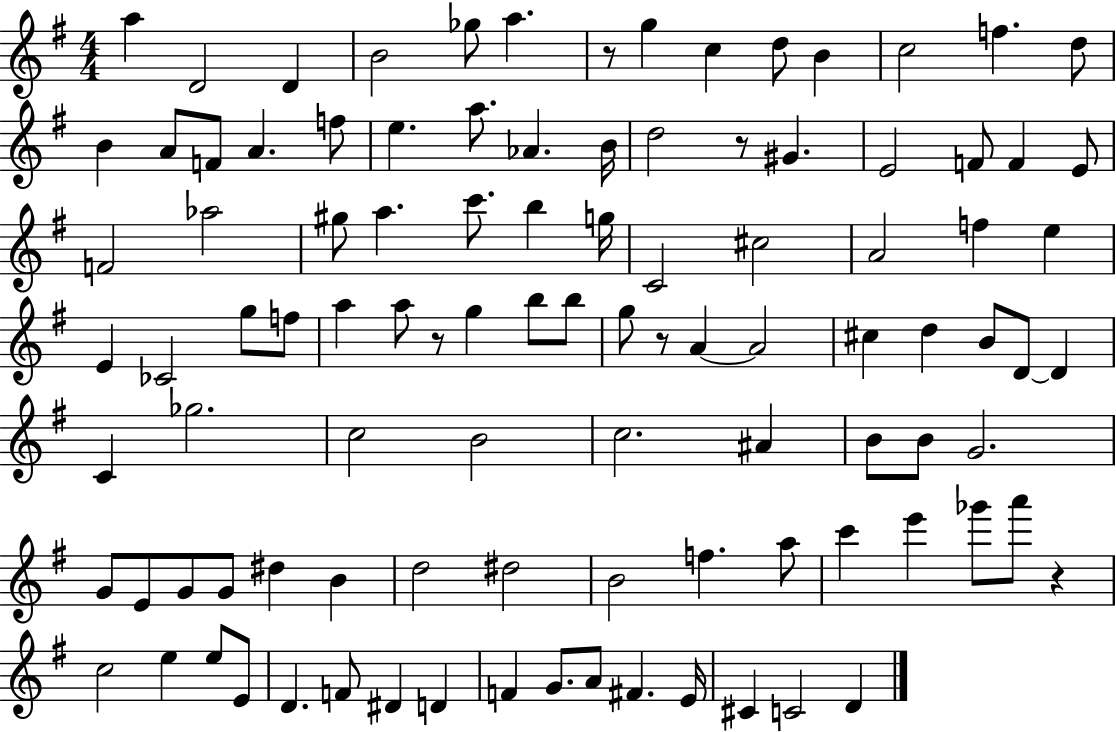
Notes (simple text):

A5/q D4/h D4/q B4/h Gb5/e A5/q. R/e G5/q C5/q D5/e B4/q C5/h F5/q. D5/e B4/q A4/e F4/e A4/q. F5/e E5/q. A5/e. Ab4/q. B4/s D5/h R/e G#4/q. E4/h F4/e F4/q E4/e F4/h Ab5/h G#5/e A5/q. C6/e. B5/q G5/s C4/h C#5/h A4/h F5/q E5/q E4/q Cb4/h G5/e F5/e A5/q A5/e R/e G5/q B5/e B5/e G5/e R/e A4/q A4/h C#5/q D5/q B4/e D4/e D4/q C4/q Gb5/h. C5/h B4/h C5/h. A#4/q B4/e B4/e G4/h. G4/e E4/e G4/e G4/e D#5/q B4/q D5/h D#5/h B4/h F5/q. A5/e C6/q E6/q Gb6/e A6/e R/q C5/h E5/q E5/e E4/e D4/q. F4/e D#4/q D4/q F4/q G4/e. A4/e F#4/q. E4/s C#4/q C4/h D4/q